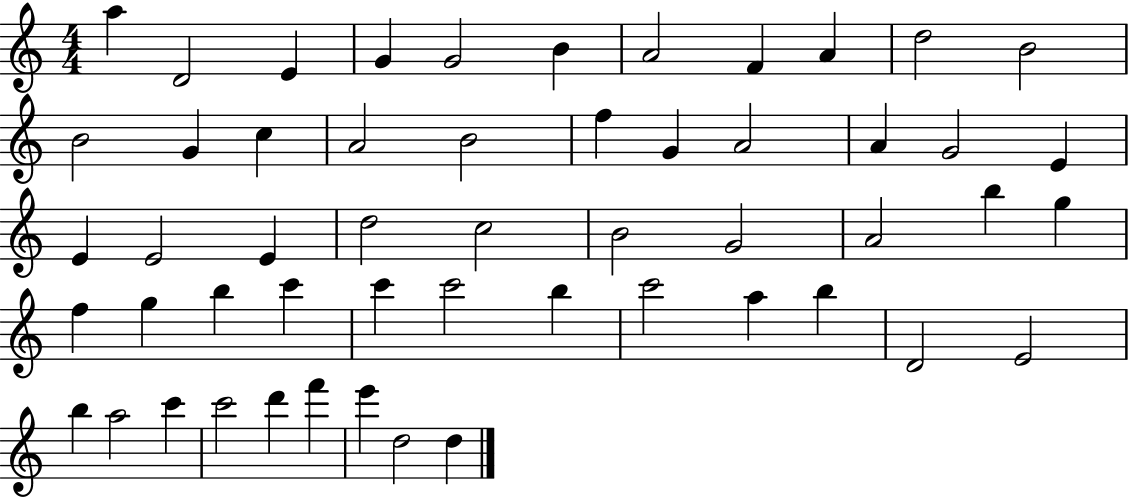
A5/q D4/h E4/q G4/q G4/h B4/q A4/h F4/q A4/q D5/h B4/h B4/h G4/q C5/q A4/h B4/h F5/q G4/q A4/h A4/q G4/h E4/q E4/q E4/h E4/q D5/h C5/h B4/h G4/h A4/h B5/q G5/q F5/q G5/q B5/q C6/q C6/q C6/h B5/q C6/h A5/q B5/q D4/h E4/h B5/q A5/h C6/q C6/h D6/q F6/q E6/q D5/h D5/q